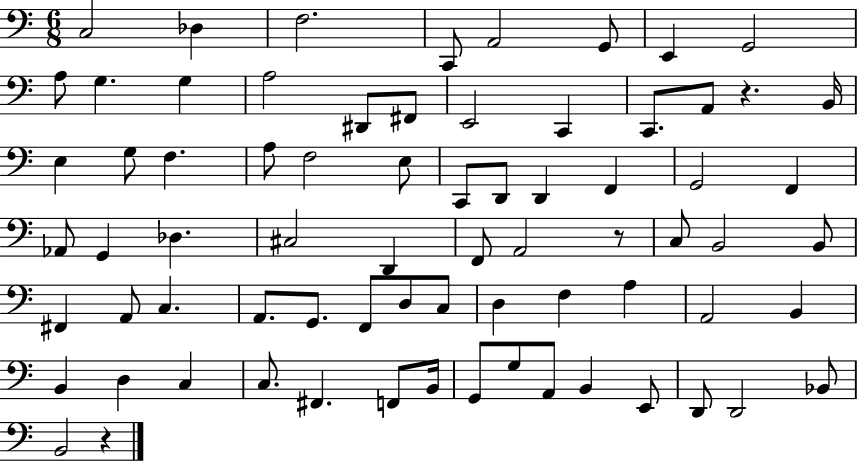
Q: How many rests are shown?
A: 3